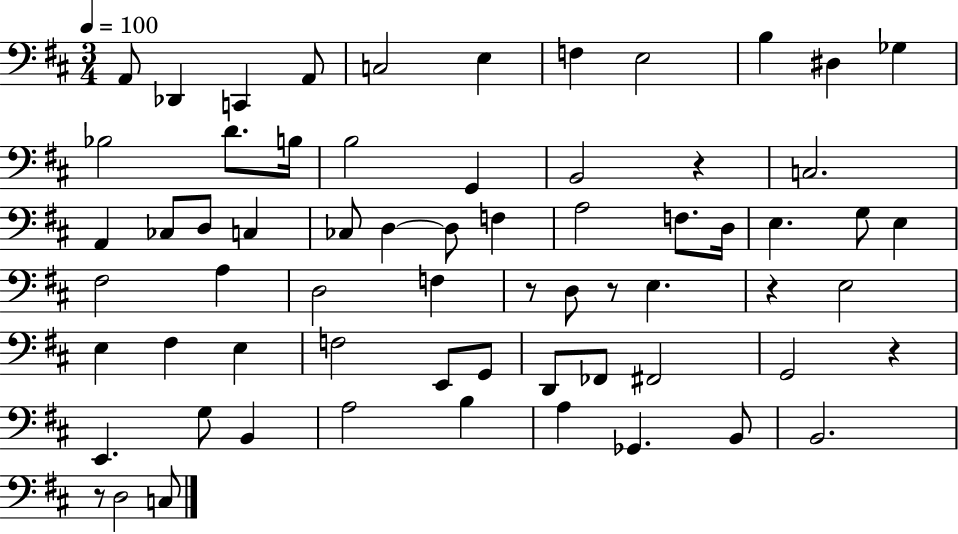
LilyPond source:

{
  \clef bass
  \numericTimeSignature
  \time 3/4
  \key d \major
  \tempo 4 = 100
  a,8 des,4 c,4 a,8 | c2 e4 | f4 e2 | b4 dis4 ges4 | \break bes2 d'8. b16 | b2 g,4 | b,2 r4 | c2. | \break a,4 ces8 d8 c4 | ces8 d4~ d8 f4 | a2 f8. d16 | e4. g8 e4 | \break fis2 a4 | d2 f4 | r8 d8 r8 e4. | r4 e2 | \break e4 fis4 e4 | f2 e,8 g,8 | d,8 fes,8 fis,2 | g,2 r4 | \break e,4. g8 b,4 | a2 b4 | a4 ges,4. b,8 | b,2. | \break r8 d2 c8 | \bar "|."
}